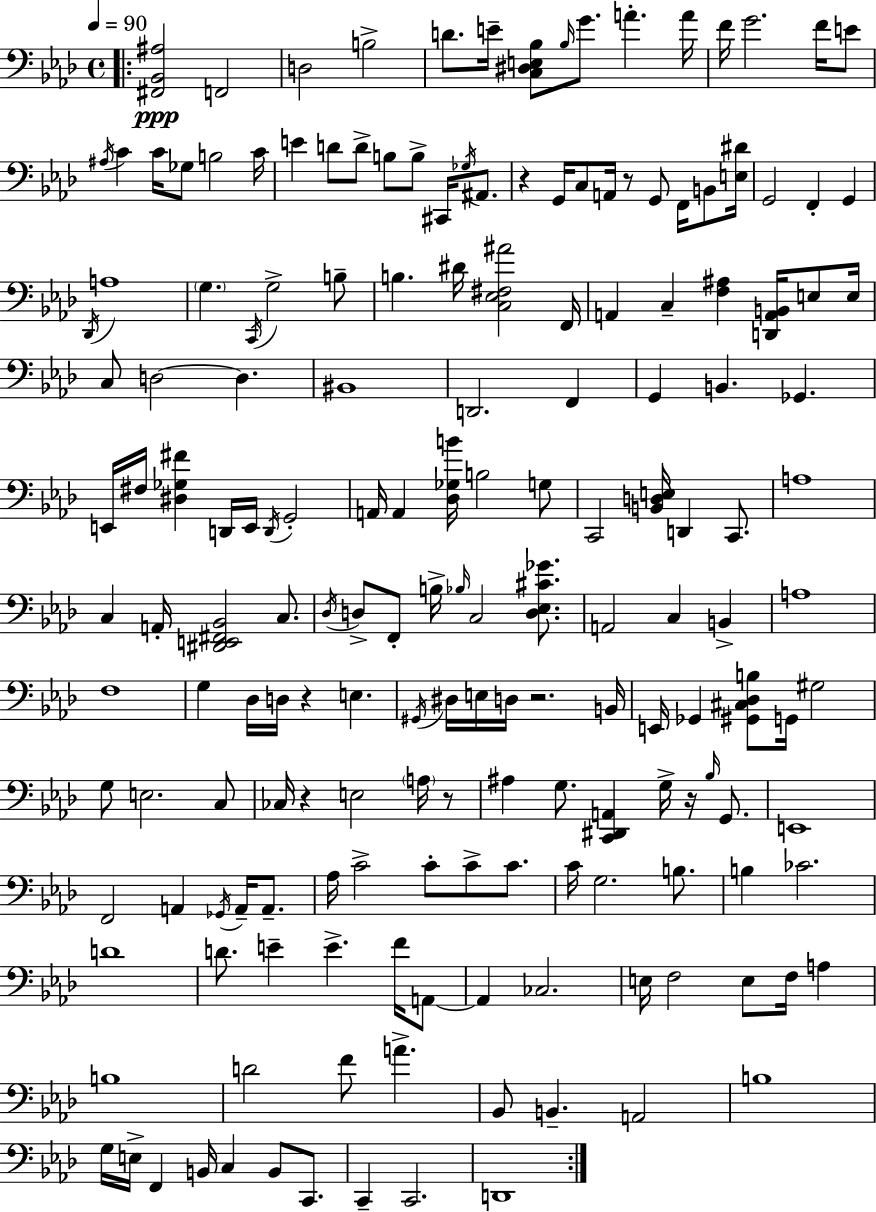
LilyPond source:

{
  \clef bass
  \time 4/4
  \defaultTimeSignature
  \key aes \major
  \tempo 4 = 90
  \repeat volta 2 { \bar ".|:" <fis, bes, ais>2\ppp f,2 | d2 b2-> | d'8. e'16-- <c dis e bes>8 \grace { bes16 } g'8. a'4.-. a'16 | f'16 g'2. f'16 e'8 | \break \acciaccatura { ais16 } c'4 c'16 ges8 b2 c'16 | e'4 d'8 d'8-> b8 b8-> cis,16 \acciaccatura { ges16 } ais,8. | r4 g,16 c8 a,16 r8 g,8 f,16 b,8 <e dis'>16 | g,2 f,4-. g,4 | \break \acciaccatura { des,16 } a1 | \parenthesize g4. \acciaccatura { c,16 } g2-> b8-- | b4. dis'16 <c ees fis ais'>2 f,16 | a,4 c4-- <f ais>4 <d, a, b,>16 e8 e16 | \break c8 d2~ d4. | bis,1 | d,2. f,4 | g,4 b,4. ges,4. | \break e,16 fis16 <dis ges fis'>4 d,16 e,16 \acciaccatura { d,16 } g,2-. | a,16 a,4 <des ges b'>16 b2 g8 | c,2 <b, d e>16 d,4 c,8. | a1 | \break c4 a,16-. <dis, e, fis, bes,>2 c8. | \acciaccatura { des16 } d8-> f,8-. b16-> \grace { bes16 } c2 <d ees cis' ges'>8. | a,2 c4 b,4-> | a1 | \break f1 | g4 des16 d16 r4 e4. | \acciaccatura { gis,16 } dis16 e16 d16 r2. b,16 | e,16 ges,4 <gis, cis des b>8 g,16 gis2 | \break g8 e2. c8 | ces16 r4 e2 \parenthesize a16 r8 | ais4 g8. <c, dis, a,>4 g16-> r16 \grace { bes16 } g,8. | e,1 | \break f,2 a,4 \acciaccatura { ges,16 } a,16-- a,8.-- | aes16 c'2-> c'8-. c'8-> c'8. | c'16 g2. b8. | b4 ces'2. | \break d'1 | d'8. e'4-- e'4.-> f'16 a,8~ | a,4 ces2. | e16 f2 e8 f16 a4 | \break b1 | d'2 f'8 a'4.-> | bes,8 b,4.-- a,2 | b1 | \break g16 e16-> f,4 b,16 c4 b,8 c,8. | c,4-- c,2. | d,1 | }
}